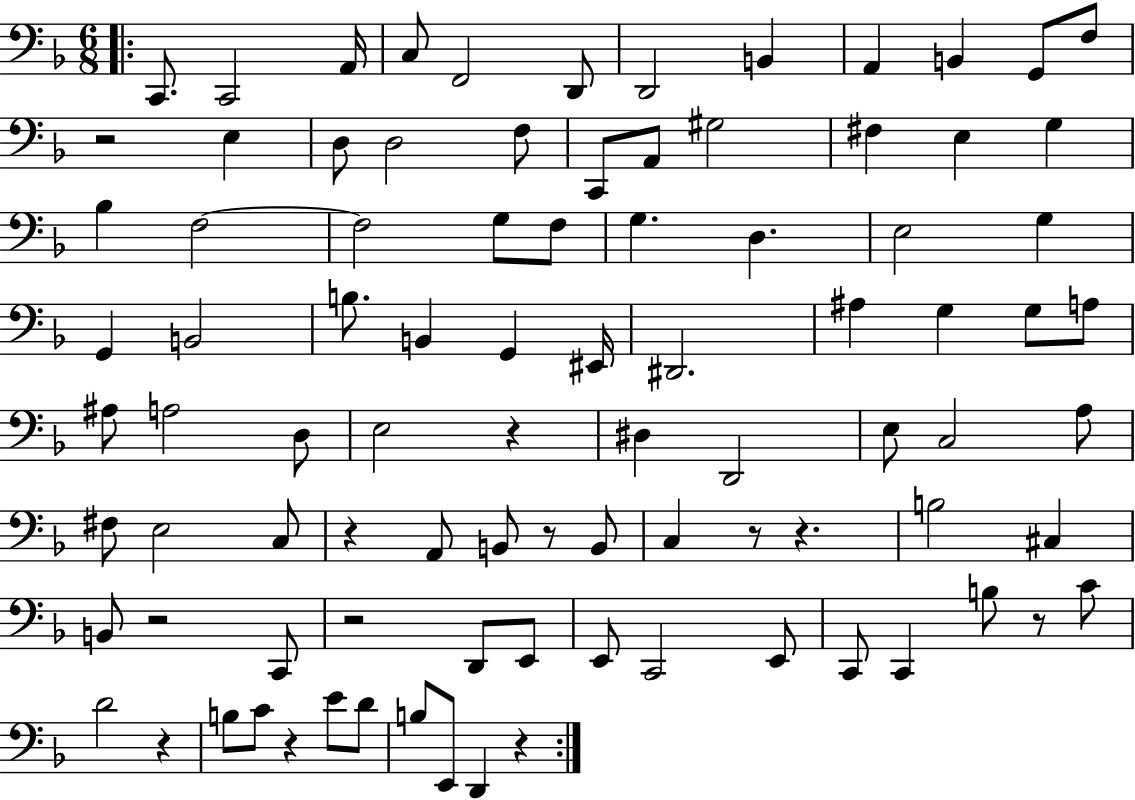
X:1
T:
M:6/8
L:1/8
K:F clef=bass
|: C,,3/2 C,,4 A,,/2 | C, F,,4 D,, | D,,4 =B,,2 | A,,2 =B,,2 G,, F, |
z4 E,2 | D, D,4 F, | C,, A,, ^G,4 | ^F,2 E,2 G,2 |
B,2 F,4- | F,4 G, F, | G,3 D,3 | E,4 G,2 |
G,,2 =B,,4 | =B,3/2 =B,,2 G,,2 ^E,,/2 | ^D,,6 | ^A,2 G,2 G, =A, |
^A, =A,4 D, | E,4 z2 | ^D,2 =D,,4 | E, C,4 A, |
^F, E,4 C, | z2 A,, =B,, z =B,, | C,2 z z3 | =B,4 ^C,2 |
=B,, z4 C,, | z4 D,, E,, | E,, C,,4 E,, | C,, C,,2 =B, z C |
D4 z2 | =B, C z2 E D | =B, E,, D,,2 z2 :|